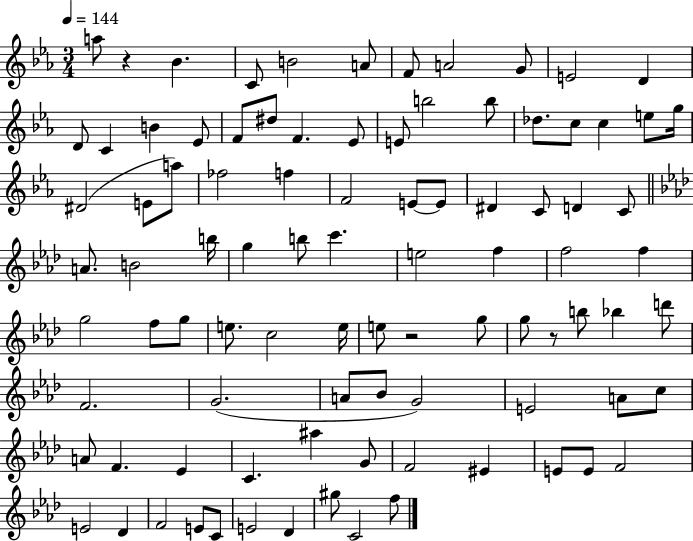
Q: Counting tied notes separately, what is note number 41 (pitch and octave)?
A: B5